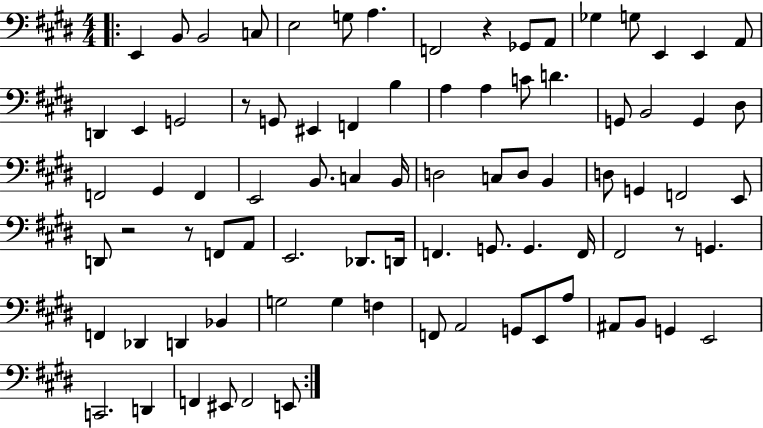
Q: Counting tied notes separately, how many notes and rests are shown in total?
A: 84